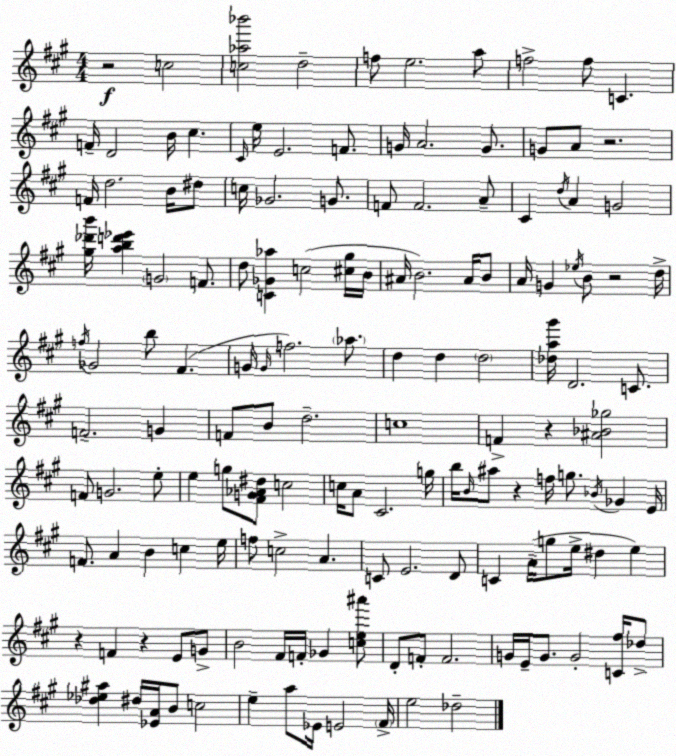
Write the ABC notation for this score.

X:1
T:
M:4/4
L:1/8
K:A
!f!z4 =c4 | [=c_a_b']4 !tenuto!d4 | =f e6 a | !accent!=f4 =f =C3 |
!tenuto!=F/2 D4 B/2 c3 | {C/2} e/2 E6 =F3/2 | =G/2 A6 =G3/2 | =G A z6 |
=F/2 d6 B/2 ^d | =c/2 _G6 =G3/2 | =F =F6 !tenuto!A | C2 {/d/2} A2 =G4 |
[g_d'b']/2 [ab=d'_e']2 =G4 =F3/2 | d [=C_G_a]2 (=c4 [^c^g]/2 B/2 | ^A/2 B6) ^A/2 B | A/2 =G2 {/_e/2} B z4 !accent!d/2 |
{/=f/2} _G4 b (^F3 | =G/2 {=G/2} =f6) _a3/2 | d2 d2 d4 | [_dag']/2 =D6 =C3/2 |
!tenuto!=F6 =G2 | =F B !tenuto!d6 | =c8 | !accent!=F2 z2 [^A_B_g]4 |
=F =G6 .e | e2 =g [F=G_A^d] =c4 | =c/2 A ^C6 =g/2 | b/2 {B/2} ^a z2 =f/2 =g3/2 {/_B/2} _G2 E/2 |
=F3/2 A2 B2 =c2 e/2 | =f !accent!=c4 A3 | =C E6 D | =C2 (!tenuto!A/2 =g !accent!e/2 ^d2 e2) |
z2 =F2 z2 E !accent!=G | B4 F/2 .=F/2 _G2 [=ce^a'] | .D .=F =F6 | =G/2 !tenuto!E/2 =G3/2 .=G4 [=Cf]/2 !accent!_d |
[_d_e^a]2 ^d/2 [_E=A]/2 B =c4 | !tenuto!e2 a _E/2 =E4 !accent!F/2 | e4 !tenuto!_d4 |]